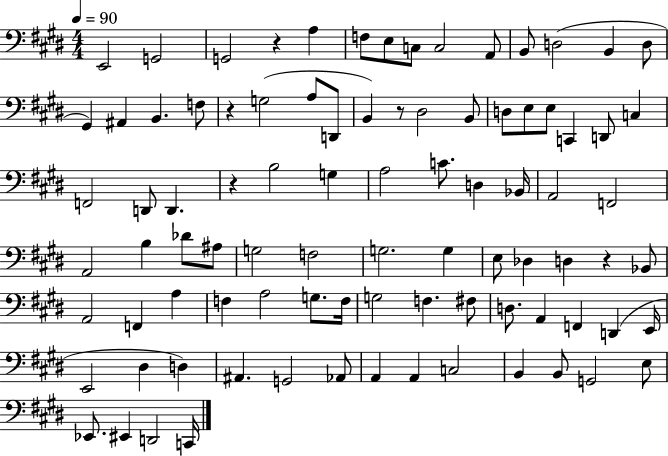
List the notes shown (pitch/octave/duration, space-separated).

E2/h G2/h G2/h R/q A3/q F3/e E3/e C3/e C3/h A2/e B2/e D3/h B2/q D3/e G#2/q A#2/q B2/q. F3/e R/q G3/h A3/e D2/e B2/q R/e D#3/h B2/e D3/e E3/e E3/e C2/q D2/e C3/q F2/h D2/e D2/q. R/q B3/h G3/q A3/h C4/e. D3/q Bb2/s A2/h F2/h A2/h B3/q Db4/e A#3/e G3/h F3/h G3/h. G3/q E3/e Db3/q D3/q R/q Bb2/e A2/h F2/q A3/q F3/q A3/h G3/e. F3/s G3/h F3/q. F#3/e D3/e. A2/q F2/q D2/q E2/s E2/h D#3/q D3/q A#2/q. G2/h Ab2/e A2/q A2/q C3/h B2/q B2/e G2/h E3/e Eb2/e. E#2/q D2/h C2/s